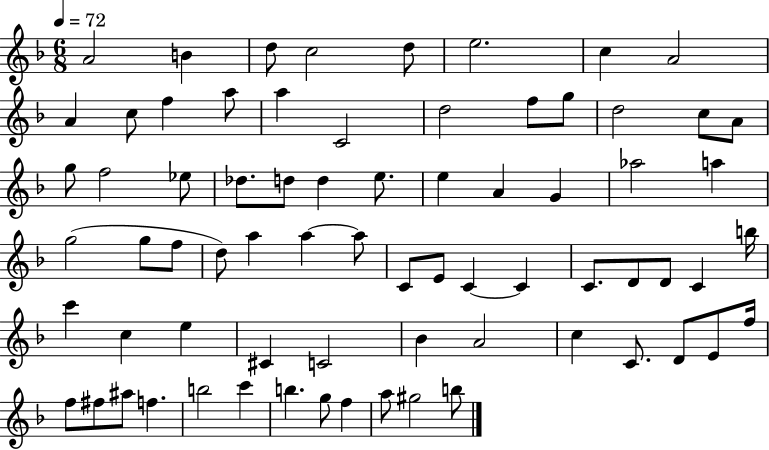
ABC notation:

X:1
T:
M:6/8
L:1/8
Q:1/4=72
K:F
A4 =B2 | d c4 d | e6 | c2 A4 |
A2 c f2 a | a2 C4 | d4 f g | d4 c A |
g f4 _e | _d3/2 =d =d2 e3/2 | e2 A2 G2 | _a4 =a2 |
(g4 g f | d) a2 a2- a | C E C2- C2 | C3/2 D D C2 =b/2 |
c'2 c2 e2 | ^C2 =C4 | B2 A4 | c2 C3/2 D E f/2 |
f ^f ^a =f3 | =b4 c'2 | =b3 g f2 | a ^g4 =b |]